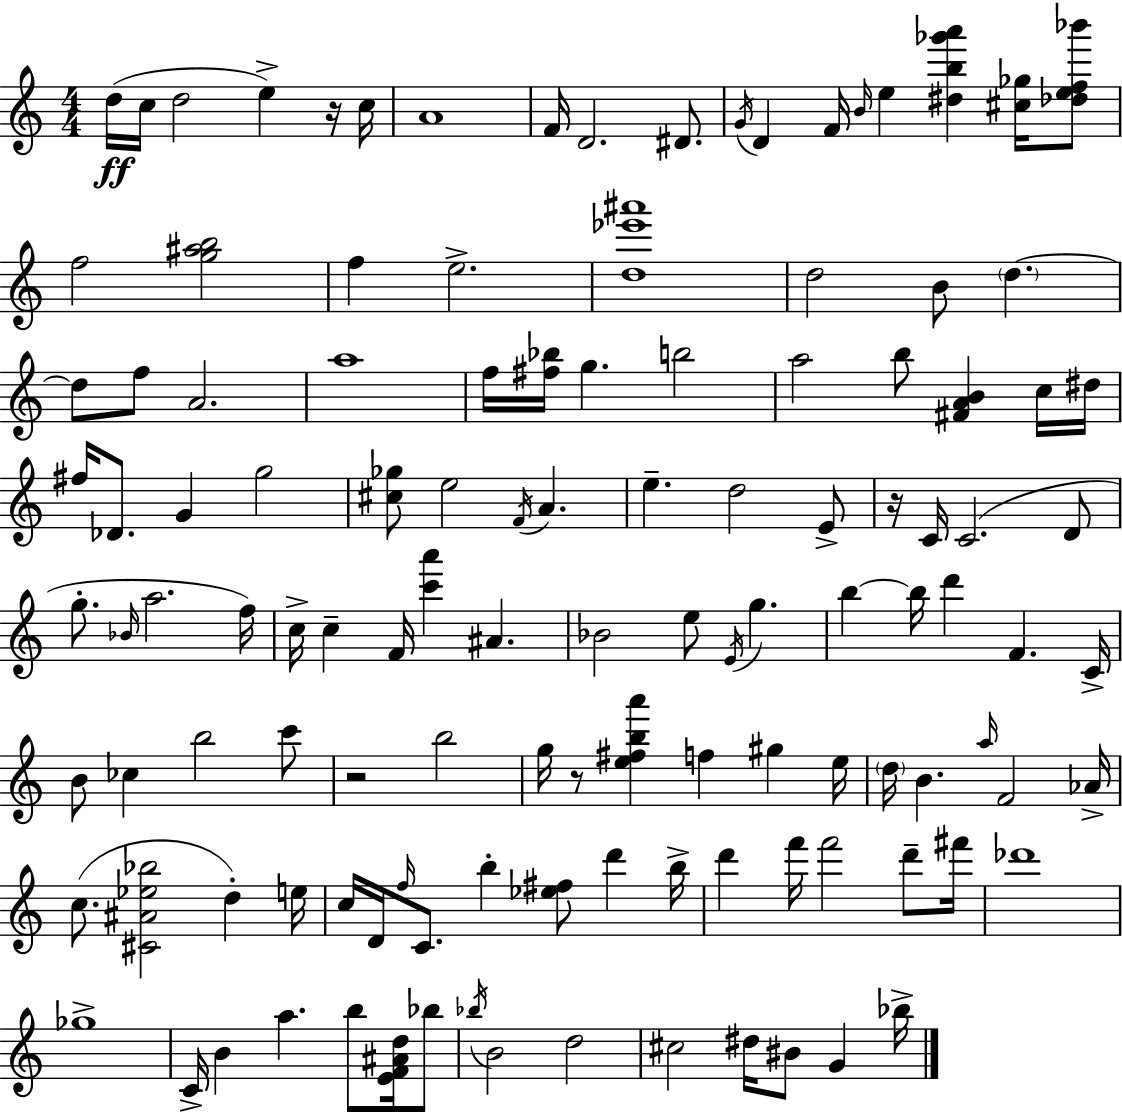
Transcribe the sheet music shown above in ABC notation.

X:1
T:
M:4/4
L:1/8
K:Am
(!ff!d/2 c/2 d4 !accent!e2) z/2 c/2 | A8 | F/2 D6 ^D3/2 | {/G/2} D2 F/2 {B/2} e2 [^db_g'a']2 [^c_g]/2 [_def_b'] |
f4 [g^ab]4 | f2 !accent!e6 | [d_e'^a']8 | d4 B d3- |
d f A6 | a8 | f/2 [^f_b]/2 g3 =b4 | a4 b [^FAB]2 c/2 ^d/2 |
^f/2 _D3/2 G2 g4 | [^c_g] e4 {/F/2} A3 | !tenuto!e3 d4 !accent!E | z/2 C/2 (C6 D |
.g3/2 {_B/2} a6 f/2) | !accent!c/2 !tenuto!c2 F/2 [c'a']2 ^A3 | _B4 e {/E/2} g3 | b2- b/2 d'2 F3 !accent!C/2 |
B _c2 b4 =c' | z4 b4 | g/2 z [e^fba']2 =f2 ^g2 e/2 | d/2 B3 {a/2} F4 !accent!_A/2 |
(c3/2 [^C^A_e_b]4 .d2) =e/2 | c/2 D/2 {f/2} C3/2 .b2 [_e^f] d'2 !accent!b/2 | d'2 f'/2 f'4 !tenuto!d' ^f'/2 | _d'8 |
!accent!_g8 | !accent!C/2 B2 a3 b [EF^Ad]/2 _b | {/_b/2} =B4 d4 | ^c4 ^d/2 ^B G2 !accent!_b/2 |]